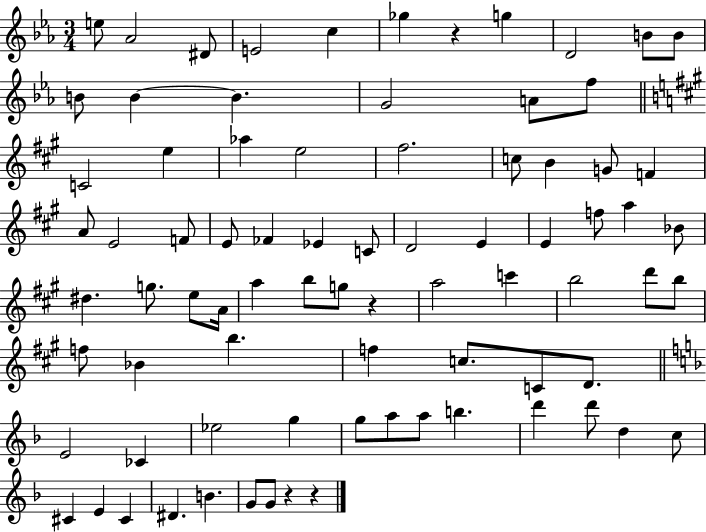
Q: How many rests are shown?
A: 4